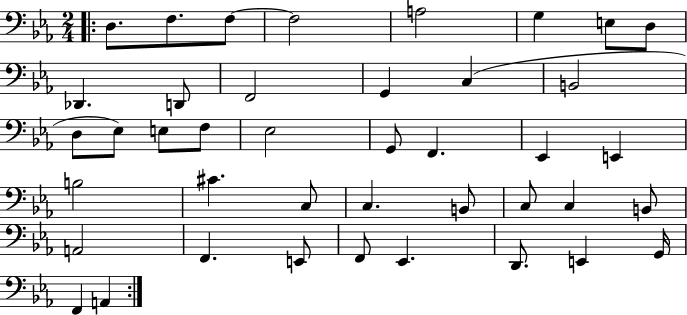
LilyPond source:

{
  \clef bass
  \numericTimeSignature
  \time 2/4
  \key ees \major
  \repeat volta 2 { \bar ".|:" d8. f8. f8~ | f2 | a2 | g4 e8 d8 | \break des,4. d,8 | f,2 | g,4 c4( | b,2 | \break d8 ees8) e8 f8 | ees2 | g,8 f,4. | ees,4 e,4 | \break b2 | cis'4. c8 | c4. b,8 | c8 c4 b,8 | \break a,2 | f,4. e,8 | f,8 ees,4. | d,8. e,4 g,16 | \break f,4 a,4 | }
}